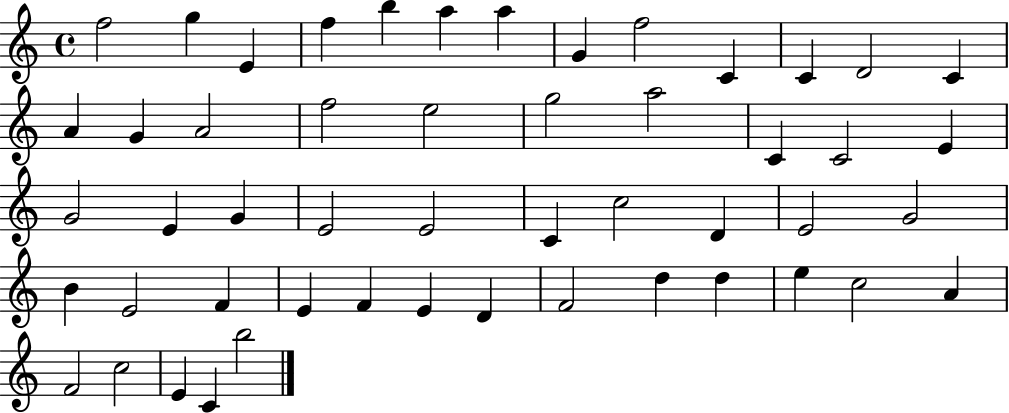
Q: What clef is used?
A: treble